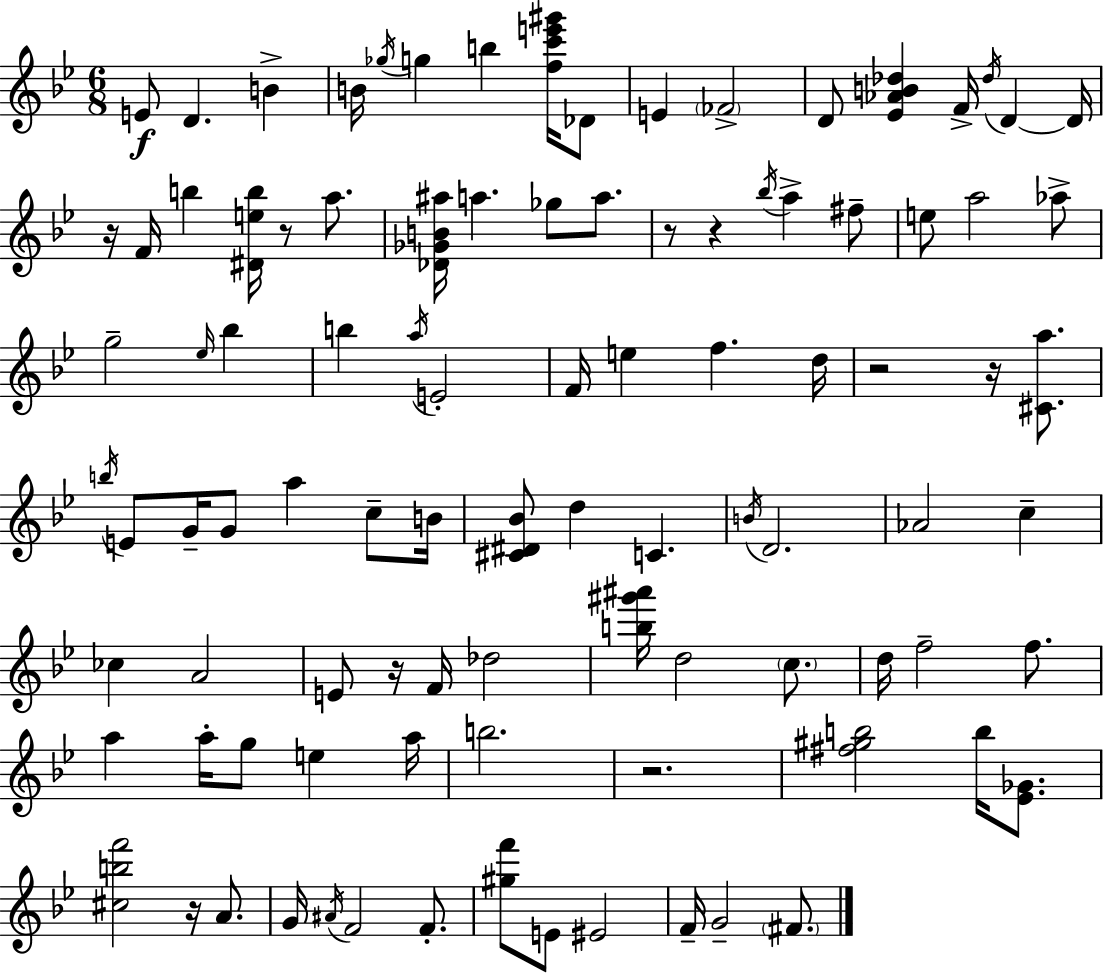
E4/e D4/q. B4/q B4/s {Gb5/s} G5/q B5/q [F5,C6,E6,G#6]/s Db4/e E4/q Fb4/h D4/e [Eb4,Ab4,B4,Db5]/q F4/s {Db5/s} D4/q D4/s R/s F4/s B5/q [D#4,E5,B5]/s R/e A5/e. [Db4,Gb4,B4,A#5]/s A5/q. Gb5/e A5/e. R/e R/q {Bb5/s} A5/q F#5/e E5/e A5/h Ab5/e G5/h {Eb5/s} Bb5/q B5/q {A5/s} E4/h F4/s E5/q F5/q. D5/s R/h R/s [C#4,A5]/e. {B5/s} E4/e G4/s G4/e A5/q C5/e B4/s [C#4,D#4,Bb4]/e D5/q C4/q. {B4/s} D4/h. Ab4/h C5/q Cb5/q A4/h E4/e R/s F4/s Db5/h [B5,G#6,A#6]/s D5/h C5/e. D5/s F5/h F5/e. A5/q A5/s G5/e E5/q A5/s B5/h. R/h. [F#5,G#5,B5]/h B5/s [Eb4,Gb4]/e. [C#5,B5,F6]/h R/s A4/e. G4/s {A#4/s} F4/h F4/e. [G#5,F6]/e E4/e E#4/h F4/s G4/h F#4/e.